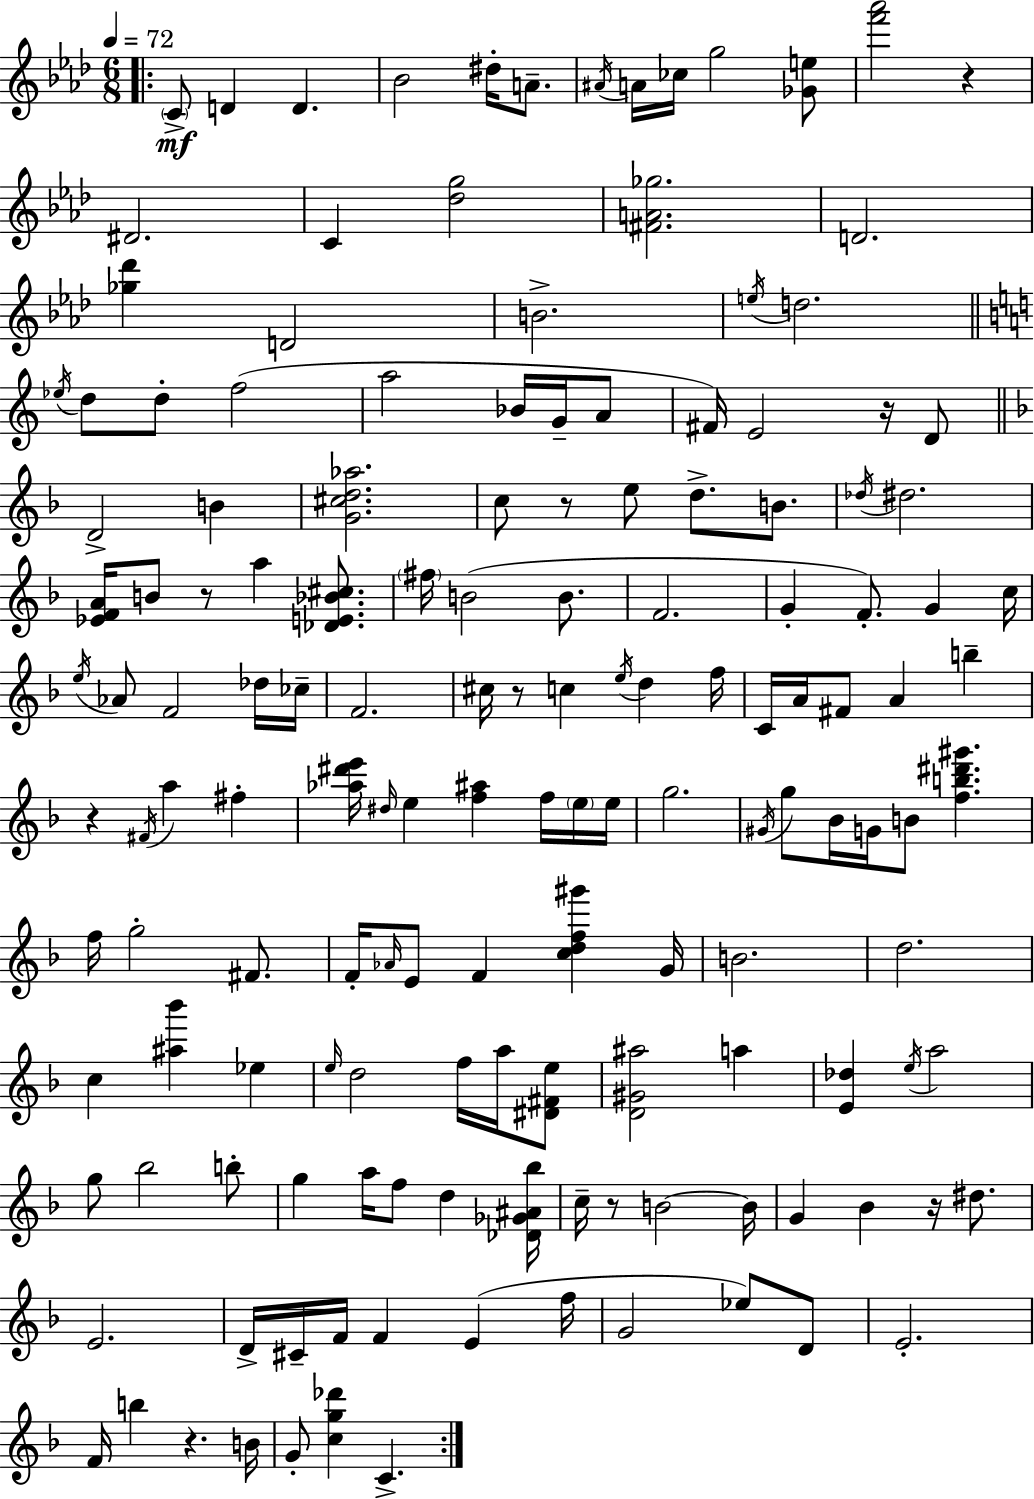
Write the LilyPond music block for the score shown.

{
  \clef treble
  \numericTimeSignature
  \time 6/8
  \key f \minor
  \tempo 4 = 72
  \repeat volta 2 { \bar ".|:" \parenthesize c'8->\mf d'4 d'4. | bes'2 dis''16-. a'8.-- | \acciaccatura { ais'16 } a'16 ces''16 g''2 <ges' e''>8 | <f''' aes'''>2 r4 | \break dis'2. | c'4 <des'' g''>2 | <fis' a' ges''>2. | d'2. | \break <ges'' des'''>4 d'2 | b'2.-> | \acciaccatura { e''16 } d''2. | \bar "||" \break \key c \major \acciaccatura { ees''16 } d''8 d''8-. f''2( | a''2 bes'16 g'16-- a'8 | fis'16) e'2 r16 d'8 | \bar "||" \break \key f \major d'2-> b'4 | <g' cis'' d'' aes''>2. | c''8 r8 e''8 d''8.-> b'8. | \acciaccatura { des''16 } dis''2. | \break <ees' f' a'>16 b'8 r8 a''4 <des' e' bes' cis''>8. | \parenthesize fis''16 b'2( b'8. | f'2. | g'4-. f'8.-.) g'4 c''16 | \break \acciaccatura { e''16 } aes'8 f'2 des''16 ces''16-- | f'2. | cis''16 r8 c''4 \acciaccatura { e''16 } d''4 f''16 | c'16 a'16 fis'8 a'4 b''4-- | \break r4 \acciaccatura { fis'16 } a''4 fis''4-. | <aes'' dis''' e'''>16 \grace { dis''16 } e''4 <f'' ais''>4 f''16 \parenthesize e''16 e''16 | g''2. | \acciaccatura { gis'16 } g''8 bes'16 g'16 b'8 <f'' b'' dis''' gis'''>4. | \break f''16 g''2-. fis'8. | f'16-. \grace { aes'16 } e'8 f'4 <c'' d'' f'' gis'''>4 g'16 | b'2. | d''2. | \break c''4 <ais'' bes'''>4 ees''4 | \grace { e''16 } d''2 f''16 a''16 <dis' fis' e''>8 | <d' gis' ais''>2 a''4 | <e' des''>4 \acciaccatura { e''16 } a''2 | \break g''8 bes''2 b''8-. | g''4 a''16 f''8 d''4 <des' ges' ais' bes''>16 | c''16-- r8 b'2~ b'16 | g'4 bes'4 r16 dis''8. | \break e'2. | d'16-> cis'16-- f'16 f'4 e'4( f''16 | g'2 ees''8) d'8 | e'2.-. | \break f'16 b''4 r4. b'16 | g'8-. <c'' g'' des'''>4 c'4.-> | }
}